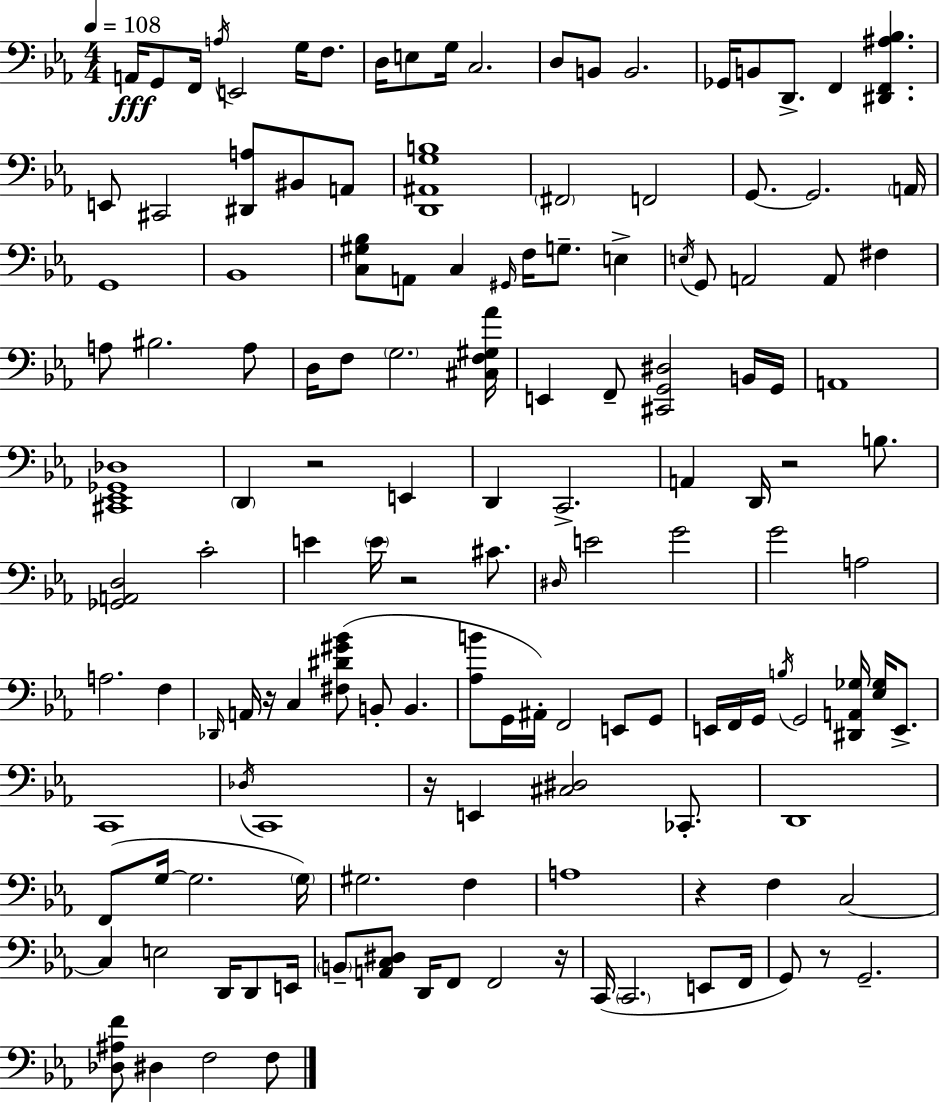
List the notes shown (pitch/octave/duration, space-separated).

A2/s G2/e F2/s {A3/s} E2/h G3/s F3/e. D3/s E3/e G3/s C3/h. D3/e B2/e B2/h. Gb2/s B2/e D2/e. F2/q [D#2,F2,A#3,Bb3]/q. E2/e C#2/h [D#2,A3]/e B#2/e A2/e [D2,A#2,G3,B3]/w F#2/h F2/h G2/e. G2/h. A2/s G2/w Bb2/w [C3,G#3,Bb3]/e A2/e C3/q {G#2/s} F3/s G3/e. E3/q {E3/s} G2/e A2/h A2/e F#3/q A3/e B#3/h. A3/e D3/s F3/e G3/h. [C#3,F3,G#3,Ab4]/s E2/q F2/e [C#2,G2,D#3]/h B2/s G2/s A2/w [C#2,Eb2,Gb2,Db3]/w D2/q R/h E2/q D2/q C2/h. A2/q D2/s R/h B3/e. [Gb2,A2,D3]/h C4/h E4/q E4/s R/h C#4/e. {D#3/s} E4/h G4/h G4/h A3/h A3/h. F3/q {Db2/s} A2/s R/s C3/q [F#3,D#4,G#4,Bb4]/e B2/e B2/q. [Ab3,B4]/e G2/s A#2/s F2/h E2/e G2/e E2/s F2/s G2/s {B3/s} G2/h [D#2,A2,Gb3]/s [Eb3,Gb3]/s E2/e. C2/w {Db3/s} C2/w R/s E2/q [C#3,D#3]/h Cb2/e. D2/w F2/e G3/s G3/h. G3/s G#3/h. F3/q A3/w R/q F3/q C3/h C3/q E3/h D2/s D2/e E2/s B2/e [A2,C3,D#3]/e D2/s F2/e F2/h R/s C2/s C2/h. E2/e F2/s G2/e R/e G2/h. [Db3,A#3,F4]/e D#3/q F3/h F3/e